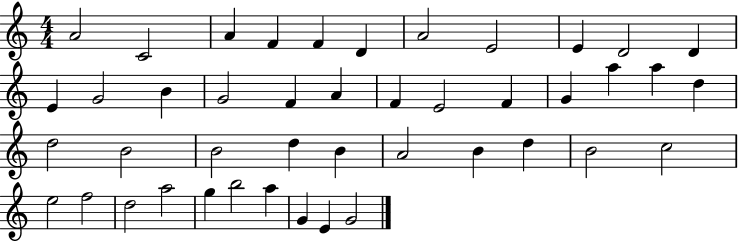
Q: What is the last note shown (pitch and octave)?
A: G4